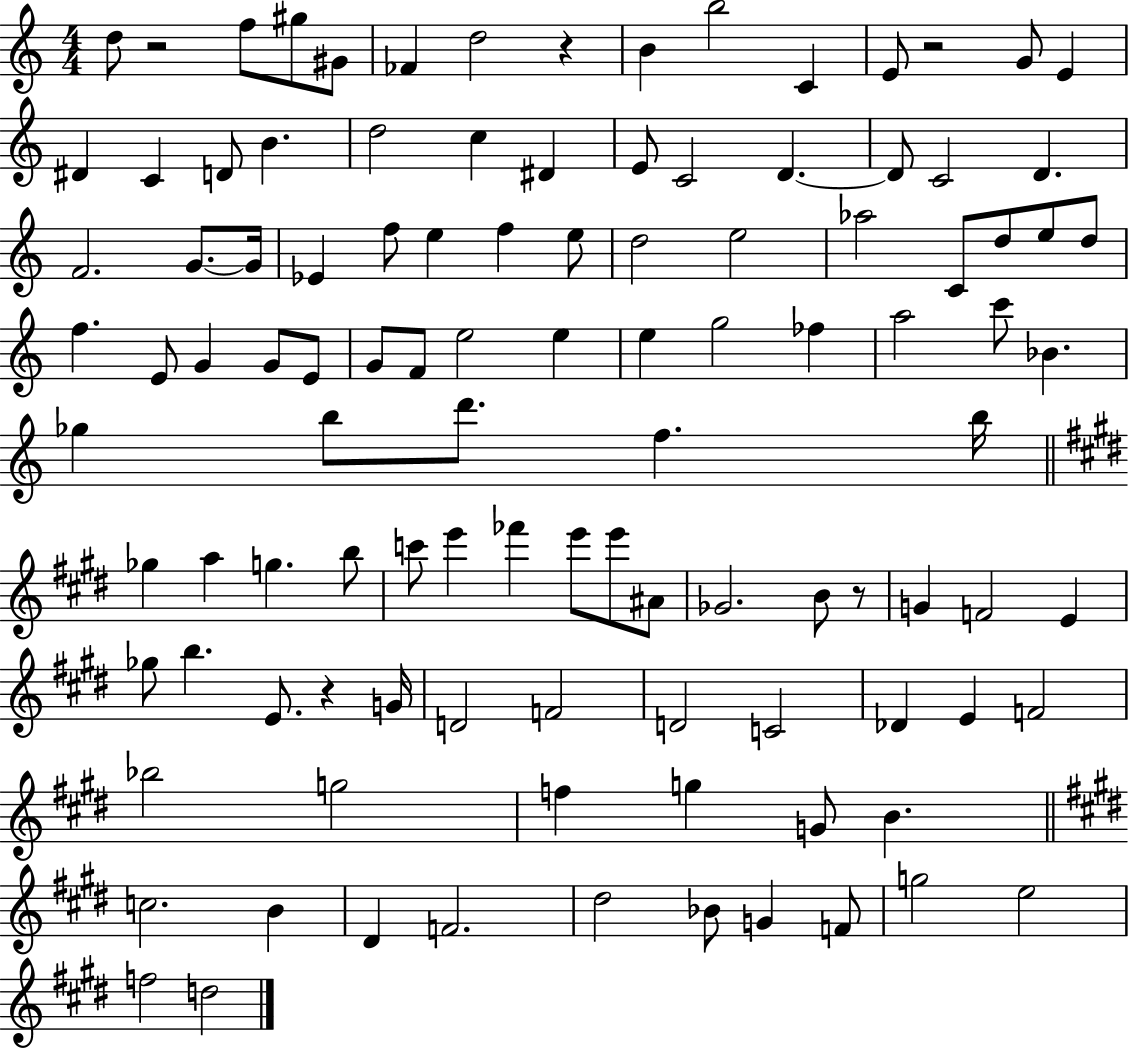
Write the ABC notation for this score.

X:1
T:
M:4/4
L:1/8
K:C
d z4 f ^g ^G | _F2 d4 z2 | B2 b4 C2 | E z4 G E2 |
^D2 C2 =D B3 | d4 c2 ^D2 | E C4 D3- | D C4 D3 |
F6 G3/2- G/2 | _E2 f =e2 f2 =e | d4 e4 | _a4 C d e d |
f3 E G2 G E | G F e4 e2 | e2 g4 _f2 | a4 c' _B3 |
_g2 b d'3/2 f3 b/2 ||
K:E
_g2 a2 =g3 b | =c' e'2 _f'2 e' e' ^A | _G6 B z | =G2 =F4 E2 |
_g b3 E3/2 z2 =G/2 | =D4 =F4 | =D4 =C4 | _D2 E2 =F4 |
_b4 =g4 | =f2 =g2 =G B3 ||
K:E
=c6 B2 | D2 =F6 | d4 _B =G2 =F | =g4 e4 |
=f4 =d4 |]